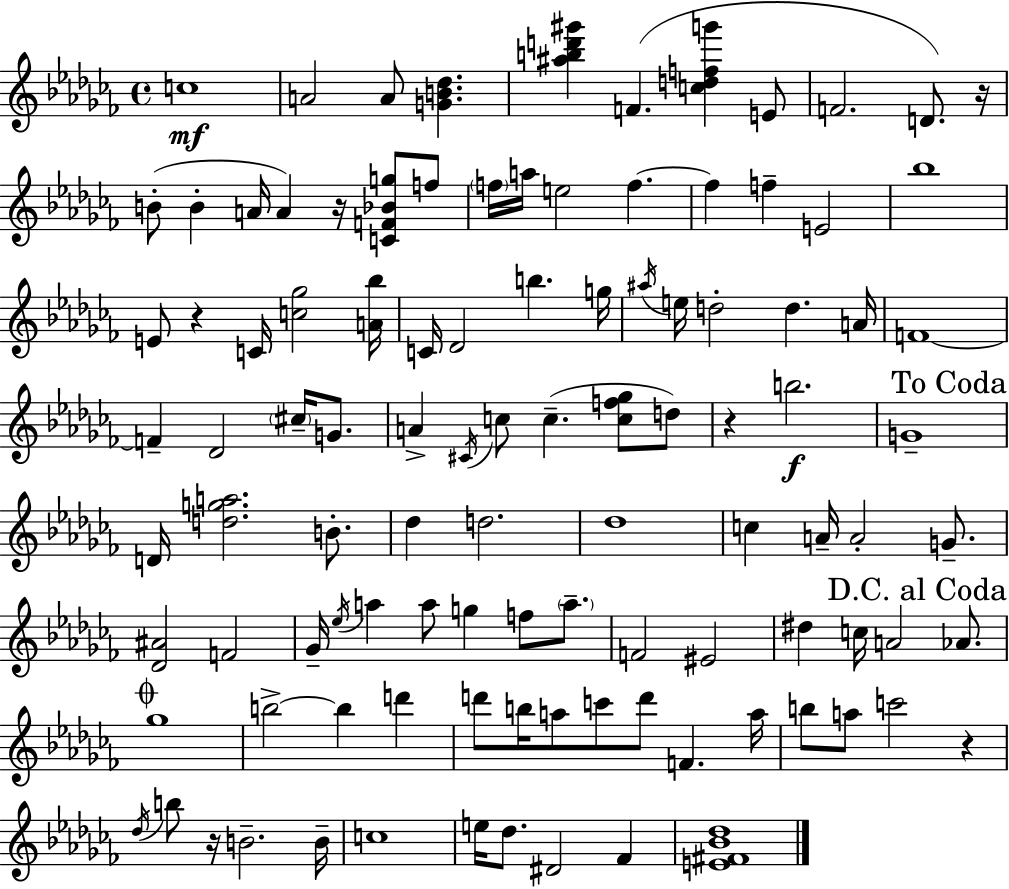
{
  \clef treble
  \time 4/4
  \defaultTimeSignature
  \key aes \minor
  c''1\mf | a'2 a'8 <g' b' des''>4. | <ais'' b'' d''' gis'''>4 f'4.( <c'' d'' f'' g'''>4 e'8 | f'2. d'8.) r16 | \break b'8-.( b'4-. a'16 a'4) r16 <c' f' bes' g''>8 f''8 | \parenthesize f''16 a''16 e''2 f''4.~ | f''4 f''4-- e'2 | bes''1 | \break e'8 r4 c'16 <c'' ges''>2 <a' bes''>16 | c'16 des'2 b''4. g''16 | \acciaccatura { ais''16 } e''16 d''2-. d''4. a'16 | f'1~ | \break f'4-- des'2 \parenthesize cis''16-- g'8. | a'4-> \acciaccatura { cis'16 } c''8 c''4.--( <c'' f'' ges''>8 d''8) | r4 b''2.\f | g'1-- | \break \once \override Score.RehearsalMark.break-visibility = #begin-of-line-invisible \once \override Score.RehearsalMark.self-alignment-X = #RIGHT \mark "To Coda" d'16 <d'' g'' a''>2. b'8.-. | des''4 d''2. | des''1 | c''4 a'16-- a'2-. g'8.-- | \break <des' ais'>2 f'2 | ges'16-- \acciaccatura { ees''16 } a''4 a''8 g''4 f''8 \parenthesize a''8.-- | f'2 eis'2 | dis''4 c''16 a'2 aes'8. | \break \once \override Score.RehearsalMark.break-visibility = #begin-of-line-invisible \once \override Score.RehearsalMark.self-alignment-X = #RIGHT \mark "D.C. al Coda" <>^\markup { \musicglyph "scripts.coda" } ges''1 | b''2->~ b''4 d'''4 | d'''8 b''16 a''8 c'''8 d'''8 f'4. a''16 | b''8 a''8 c'''2 r4 | \break \acciaccatura { des''16 } b''8 r16 b'2.-- b'16-- | c''1 | e''16 des''8. dis'2 fes'4 | <e' fis' bes' des''>1 | \break \bar "|."
}